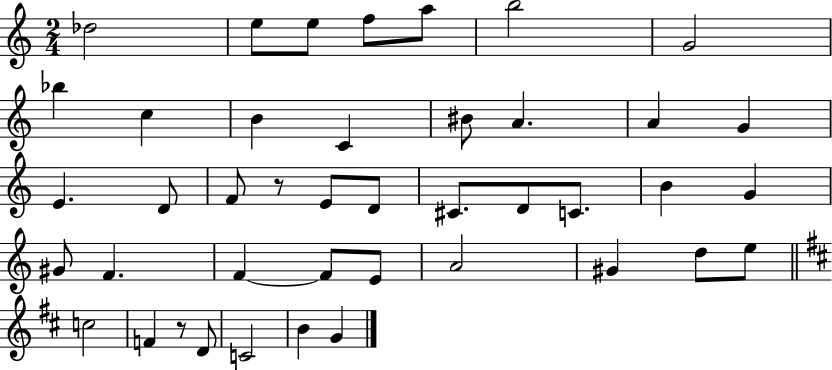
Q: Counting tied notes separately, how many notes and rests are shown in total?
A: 42